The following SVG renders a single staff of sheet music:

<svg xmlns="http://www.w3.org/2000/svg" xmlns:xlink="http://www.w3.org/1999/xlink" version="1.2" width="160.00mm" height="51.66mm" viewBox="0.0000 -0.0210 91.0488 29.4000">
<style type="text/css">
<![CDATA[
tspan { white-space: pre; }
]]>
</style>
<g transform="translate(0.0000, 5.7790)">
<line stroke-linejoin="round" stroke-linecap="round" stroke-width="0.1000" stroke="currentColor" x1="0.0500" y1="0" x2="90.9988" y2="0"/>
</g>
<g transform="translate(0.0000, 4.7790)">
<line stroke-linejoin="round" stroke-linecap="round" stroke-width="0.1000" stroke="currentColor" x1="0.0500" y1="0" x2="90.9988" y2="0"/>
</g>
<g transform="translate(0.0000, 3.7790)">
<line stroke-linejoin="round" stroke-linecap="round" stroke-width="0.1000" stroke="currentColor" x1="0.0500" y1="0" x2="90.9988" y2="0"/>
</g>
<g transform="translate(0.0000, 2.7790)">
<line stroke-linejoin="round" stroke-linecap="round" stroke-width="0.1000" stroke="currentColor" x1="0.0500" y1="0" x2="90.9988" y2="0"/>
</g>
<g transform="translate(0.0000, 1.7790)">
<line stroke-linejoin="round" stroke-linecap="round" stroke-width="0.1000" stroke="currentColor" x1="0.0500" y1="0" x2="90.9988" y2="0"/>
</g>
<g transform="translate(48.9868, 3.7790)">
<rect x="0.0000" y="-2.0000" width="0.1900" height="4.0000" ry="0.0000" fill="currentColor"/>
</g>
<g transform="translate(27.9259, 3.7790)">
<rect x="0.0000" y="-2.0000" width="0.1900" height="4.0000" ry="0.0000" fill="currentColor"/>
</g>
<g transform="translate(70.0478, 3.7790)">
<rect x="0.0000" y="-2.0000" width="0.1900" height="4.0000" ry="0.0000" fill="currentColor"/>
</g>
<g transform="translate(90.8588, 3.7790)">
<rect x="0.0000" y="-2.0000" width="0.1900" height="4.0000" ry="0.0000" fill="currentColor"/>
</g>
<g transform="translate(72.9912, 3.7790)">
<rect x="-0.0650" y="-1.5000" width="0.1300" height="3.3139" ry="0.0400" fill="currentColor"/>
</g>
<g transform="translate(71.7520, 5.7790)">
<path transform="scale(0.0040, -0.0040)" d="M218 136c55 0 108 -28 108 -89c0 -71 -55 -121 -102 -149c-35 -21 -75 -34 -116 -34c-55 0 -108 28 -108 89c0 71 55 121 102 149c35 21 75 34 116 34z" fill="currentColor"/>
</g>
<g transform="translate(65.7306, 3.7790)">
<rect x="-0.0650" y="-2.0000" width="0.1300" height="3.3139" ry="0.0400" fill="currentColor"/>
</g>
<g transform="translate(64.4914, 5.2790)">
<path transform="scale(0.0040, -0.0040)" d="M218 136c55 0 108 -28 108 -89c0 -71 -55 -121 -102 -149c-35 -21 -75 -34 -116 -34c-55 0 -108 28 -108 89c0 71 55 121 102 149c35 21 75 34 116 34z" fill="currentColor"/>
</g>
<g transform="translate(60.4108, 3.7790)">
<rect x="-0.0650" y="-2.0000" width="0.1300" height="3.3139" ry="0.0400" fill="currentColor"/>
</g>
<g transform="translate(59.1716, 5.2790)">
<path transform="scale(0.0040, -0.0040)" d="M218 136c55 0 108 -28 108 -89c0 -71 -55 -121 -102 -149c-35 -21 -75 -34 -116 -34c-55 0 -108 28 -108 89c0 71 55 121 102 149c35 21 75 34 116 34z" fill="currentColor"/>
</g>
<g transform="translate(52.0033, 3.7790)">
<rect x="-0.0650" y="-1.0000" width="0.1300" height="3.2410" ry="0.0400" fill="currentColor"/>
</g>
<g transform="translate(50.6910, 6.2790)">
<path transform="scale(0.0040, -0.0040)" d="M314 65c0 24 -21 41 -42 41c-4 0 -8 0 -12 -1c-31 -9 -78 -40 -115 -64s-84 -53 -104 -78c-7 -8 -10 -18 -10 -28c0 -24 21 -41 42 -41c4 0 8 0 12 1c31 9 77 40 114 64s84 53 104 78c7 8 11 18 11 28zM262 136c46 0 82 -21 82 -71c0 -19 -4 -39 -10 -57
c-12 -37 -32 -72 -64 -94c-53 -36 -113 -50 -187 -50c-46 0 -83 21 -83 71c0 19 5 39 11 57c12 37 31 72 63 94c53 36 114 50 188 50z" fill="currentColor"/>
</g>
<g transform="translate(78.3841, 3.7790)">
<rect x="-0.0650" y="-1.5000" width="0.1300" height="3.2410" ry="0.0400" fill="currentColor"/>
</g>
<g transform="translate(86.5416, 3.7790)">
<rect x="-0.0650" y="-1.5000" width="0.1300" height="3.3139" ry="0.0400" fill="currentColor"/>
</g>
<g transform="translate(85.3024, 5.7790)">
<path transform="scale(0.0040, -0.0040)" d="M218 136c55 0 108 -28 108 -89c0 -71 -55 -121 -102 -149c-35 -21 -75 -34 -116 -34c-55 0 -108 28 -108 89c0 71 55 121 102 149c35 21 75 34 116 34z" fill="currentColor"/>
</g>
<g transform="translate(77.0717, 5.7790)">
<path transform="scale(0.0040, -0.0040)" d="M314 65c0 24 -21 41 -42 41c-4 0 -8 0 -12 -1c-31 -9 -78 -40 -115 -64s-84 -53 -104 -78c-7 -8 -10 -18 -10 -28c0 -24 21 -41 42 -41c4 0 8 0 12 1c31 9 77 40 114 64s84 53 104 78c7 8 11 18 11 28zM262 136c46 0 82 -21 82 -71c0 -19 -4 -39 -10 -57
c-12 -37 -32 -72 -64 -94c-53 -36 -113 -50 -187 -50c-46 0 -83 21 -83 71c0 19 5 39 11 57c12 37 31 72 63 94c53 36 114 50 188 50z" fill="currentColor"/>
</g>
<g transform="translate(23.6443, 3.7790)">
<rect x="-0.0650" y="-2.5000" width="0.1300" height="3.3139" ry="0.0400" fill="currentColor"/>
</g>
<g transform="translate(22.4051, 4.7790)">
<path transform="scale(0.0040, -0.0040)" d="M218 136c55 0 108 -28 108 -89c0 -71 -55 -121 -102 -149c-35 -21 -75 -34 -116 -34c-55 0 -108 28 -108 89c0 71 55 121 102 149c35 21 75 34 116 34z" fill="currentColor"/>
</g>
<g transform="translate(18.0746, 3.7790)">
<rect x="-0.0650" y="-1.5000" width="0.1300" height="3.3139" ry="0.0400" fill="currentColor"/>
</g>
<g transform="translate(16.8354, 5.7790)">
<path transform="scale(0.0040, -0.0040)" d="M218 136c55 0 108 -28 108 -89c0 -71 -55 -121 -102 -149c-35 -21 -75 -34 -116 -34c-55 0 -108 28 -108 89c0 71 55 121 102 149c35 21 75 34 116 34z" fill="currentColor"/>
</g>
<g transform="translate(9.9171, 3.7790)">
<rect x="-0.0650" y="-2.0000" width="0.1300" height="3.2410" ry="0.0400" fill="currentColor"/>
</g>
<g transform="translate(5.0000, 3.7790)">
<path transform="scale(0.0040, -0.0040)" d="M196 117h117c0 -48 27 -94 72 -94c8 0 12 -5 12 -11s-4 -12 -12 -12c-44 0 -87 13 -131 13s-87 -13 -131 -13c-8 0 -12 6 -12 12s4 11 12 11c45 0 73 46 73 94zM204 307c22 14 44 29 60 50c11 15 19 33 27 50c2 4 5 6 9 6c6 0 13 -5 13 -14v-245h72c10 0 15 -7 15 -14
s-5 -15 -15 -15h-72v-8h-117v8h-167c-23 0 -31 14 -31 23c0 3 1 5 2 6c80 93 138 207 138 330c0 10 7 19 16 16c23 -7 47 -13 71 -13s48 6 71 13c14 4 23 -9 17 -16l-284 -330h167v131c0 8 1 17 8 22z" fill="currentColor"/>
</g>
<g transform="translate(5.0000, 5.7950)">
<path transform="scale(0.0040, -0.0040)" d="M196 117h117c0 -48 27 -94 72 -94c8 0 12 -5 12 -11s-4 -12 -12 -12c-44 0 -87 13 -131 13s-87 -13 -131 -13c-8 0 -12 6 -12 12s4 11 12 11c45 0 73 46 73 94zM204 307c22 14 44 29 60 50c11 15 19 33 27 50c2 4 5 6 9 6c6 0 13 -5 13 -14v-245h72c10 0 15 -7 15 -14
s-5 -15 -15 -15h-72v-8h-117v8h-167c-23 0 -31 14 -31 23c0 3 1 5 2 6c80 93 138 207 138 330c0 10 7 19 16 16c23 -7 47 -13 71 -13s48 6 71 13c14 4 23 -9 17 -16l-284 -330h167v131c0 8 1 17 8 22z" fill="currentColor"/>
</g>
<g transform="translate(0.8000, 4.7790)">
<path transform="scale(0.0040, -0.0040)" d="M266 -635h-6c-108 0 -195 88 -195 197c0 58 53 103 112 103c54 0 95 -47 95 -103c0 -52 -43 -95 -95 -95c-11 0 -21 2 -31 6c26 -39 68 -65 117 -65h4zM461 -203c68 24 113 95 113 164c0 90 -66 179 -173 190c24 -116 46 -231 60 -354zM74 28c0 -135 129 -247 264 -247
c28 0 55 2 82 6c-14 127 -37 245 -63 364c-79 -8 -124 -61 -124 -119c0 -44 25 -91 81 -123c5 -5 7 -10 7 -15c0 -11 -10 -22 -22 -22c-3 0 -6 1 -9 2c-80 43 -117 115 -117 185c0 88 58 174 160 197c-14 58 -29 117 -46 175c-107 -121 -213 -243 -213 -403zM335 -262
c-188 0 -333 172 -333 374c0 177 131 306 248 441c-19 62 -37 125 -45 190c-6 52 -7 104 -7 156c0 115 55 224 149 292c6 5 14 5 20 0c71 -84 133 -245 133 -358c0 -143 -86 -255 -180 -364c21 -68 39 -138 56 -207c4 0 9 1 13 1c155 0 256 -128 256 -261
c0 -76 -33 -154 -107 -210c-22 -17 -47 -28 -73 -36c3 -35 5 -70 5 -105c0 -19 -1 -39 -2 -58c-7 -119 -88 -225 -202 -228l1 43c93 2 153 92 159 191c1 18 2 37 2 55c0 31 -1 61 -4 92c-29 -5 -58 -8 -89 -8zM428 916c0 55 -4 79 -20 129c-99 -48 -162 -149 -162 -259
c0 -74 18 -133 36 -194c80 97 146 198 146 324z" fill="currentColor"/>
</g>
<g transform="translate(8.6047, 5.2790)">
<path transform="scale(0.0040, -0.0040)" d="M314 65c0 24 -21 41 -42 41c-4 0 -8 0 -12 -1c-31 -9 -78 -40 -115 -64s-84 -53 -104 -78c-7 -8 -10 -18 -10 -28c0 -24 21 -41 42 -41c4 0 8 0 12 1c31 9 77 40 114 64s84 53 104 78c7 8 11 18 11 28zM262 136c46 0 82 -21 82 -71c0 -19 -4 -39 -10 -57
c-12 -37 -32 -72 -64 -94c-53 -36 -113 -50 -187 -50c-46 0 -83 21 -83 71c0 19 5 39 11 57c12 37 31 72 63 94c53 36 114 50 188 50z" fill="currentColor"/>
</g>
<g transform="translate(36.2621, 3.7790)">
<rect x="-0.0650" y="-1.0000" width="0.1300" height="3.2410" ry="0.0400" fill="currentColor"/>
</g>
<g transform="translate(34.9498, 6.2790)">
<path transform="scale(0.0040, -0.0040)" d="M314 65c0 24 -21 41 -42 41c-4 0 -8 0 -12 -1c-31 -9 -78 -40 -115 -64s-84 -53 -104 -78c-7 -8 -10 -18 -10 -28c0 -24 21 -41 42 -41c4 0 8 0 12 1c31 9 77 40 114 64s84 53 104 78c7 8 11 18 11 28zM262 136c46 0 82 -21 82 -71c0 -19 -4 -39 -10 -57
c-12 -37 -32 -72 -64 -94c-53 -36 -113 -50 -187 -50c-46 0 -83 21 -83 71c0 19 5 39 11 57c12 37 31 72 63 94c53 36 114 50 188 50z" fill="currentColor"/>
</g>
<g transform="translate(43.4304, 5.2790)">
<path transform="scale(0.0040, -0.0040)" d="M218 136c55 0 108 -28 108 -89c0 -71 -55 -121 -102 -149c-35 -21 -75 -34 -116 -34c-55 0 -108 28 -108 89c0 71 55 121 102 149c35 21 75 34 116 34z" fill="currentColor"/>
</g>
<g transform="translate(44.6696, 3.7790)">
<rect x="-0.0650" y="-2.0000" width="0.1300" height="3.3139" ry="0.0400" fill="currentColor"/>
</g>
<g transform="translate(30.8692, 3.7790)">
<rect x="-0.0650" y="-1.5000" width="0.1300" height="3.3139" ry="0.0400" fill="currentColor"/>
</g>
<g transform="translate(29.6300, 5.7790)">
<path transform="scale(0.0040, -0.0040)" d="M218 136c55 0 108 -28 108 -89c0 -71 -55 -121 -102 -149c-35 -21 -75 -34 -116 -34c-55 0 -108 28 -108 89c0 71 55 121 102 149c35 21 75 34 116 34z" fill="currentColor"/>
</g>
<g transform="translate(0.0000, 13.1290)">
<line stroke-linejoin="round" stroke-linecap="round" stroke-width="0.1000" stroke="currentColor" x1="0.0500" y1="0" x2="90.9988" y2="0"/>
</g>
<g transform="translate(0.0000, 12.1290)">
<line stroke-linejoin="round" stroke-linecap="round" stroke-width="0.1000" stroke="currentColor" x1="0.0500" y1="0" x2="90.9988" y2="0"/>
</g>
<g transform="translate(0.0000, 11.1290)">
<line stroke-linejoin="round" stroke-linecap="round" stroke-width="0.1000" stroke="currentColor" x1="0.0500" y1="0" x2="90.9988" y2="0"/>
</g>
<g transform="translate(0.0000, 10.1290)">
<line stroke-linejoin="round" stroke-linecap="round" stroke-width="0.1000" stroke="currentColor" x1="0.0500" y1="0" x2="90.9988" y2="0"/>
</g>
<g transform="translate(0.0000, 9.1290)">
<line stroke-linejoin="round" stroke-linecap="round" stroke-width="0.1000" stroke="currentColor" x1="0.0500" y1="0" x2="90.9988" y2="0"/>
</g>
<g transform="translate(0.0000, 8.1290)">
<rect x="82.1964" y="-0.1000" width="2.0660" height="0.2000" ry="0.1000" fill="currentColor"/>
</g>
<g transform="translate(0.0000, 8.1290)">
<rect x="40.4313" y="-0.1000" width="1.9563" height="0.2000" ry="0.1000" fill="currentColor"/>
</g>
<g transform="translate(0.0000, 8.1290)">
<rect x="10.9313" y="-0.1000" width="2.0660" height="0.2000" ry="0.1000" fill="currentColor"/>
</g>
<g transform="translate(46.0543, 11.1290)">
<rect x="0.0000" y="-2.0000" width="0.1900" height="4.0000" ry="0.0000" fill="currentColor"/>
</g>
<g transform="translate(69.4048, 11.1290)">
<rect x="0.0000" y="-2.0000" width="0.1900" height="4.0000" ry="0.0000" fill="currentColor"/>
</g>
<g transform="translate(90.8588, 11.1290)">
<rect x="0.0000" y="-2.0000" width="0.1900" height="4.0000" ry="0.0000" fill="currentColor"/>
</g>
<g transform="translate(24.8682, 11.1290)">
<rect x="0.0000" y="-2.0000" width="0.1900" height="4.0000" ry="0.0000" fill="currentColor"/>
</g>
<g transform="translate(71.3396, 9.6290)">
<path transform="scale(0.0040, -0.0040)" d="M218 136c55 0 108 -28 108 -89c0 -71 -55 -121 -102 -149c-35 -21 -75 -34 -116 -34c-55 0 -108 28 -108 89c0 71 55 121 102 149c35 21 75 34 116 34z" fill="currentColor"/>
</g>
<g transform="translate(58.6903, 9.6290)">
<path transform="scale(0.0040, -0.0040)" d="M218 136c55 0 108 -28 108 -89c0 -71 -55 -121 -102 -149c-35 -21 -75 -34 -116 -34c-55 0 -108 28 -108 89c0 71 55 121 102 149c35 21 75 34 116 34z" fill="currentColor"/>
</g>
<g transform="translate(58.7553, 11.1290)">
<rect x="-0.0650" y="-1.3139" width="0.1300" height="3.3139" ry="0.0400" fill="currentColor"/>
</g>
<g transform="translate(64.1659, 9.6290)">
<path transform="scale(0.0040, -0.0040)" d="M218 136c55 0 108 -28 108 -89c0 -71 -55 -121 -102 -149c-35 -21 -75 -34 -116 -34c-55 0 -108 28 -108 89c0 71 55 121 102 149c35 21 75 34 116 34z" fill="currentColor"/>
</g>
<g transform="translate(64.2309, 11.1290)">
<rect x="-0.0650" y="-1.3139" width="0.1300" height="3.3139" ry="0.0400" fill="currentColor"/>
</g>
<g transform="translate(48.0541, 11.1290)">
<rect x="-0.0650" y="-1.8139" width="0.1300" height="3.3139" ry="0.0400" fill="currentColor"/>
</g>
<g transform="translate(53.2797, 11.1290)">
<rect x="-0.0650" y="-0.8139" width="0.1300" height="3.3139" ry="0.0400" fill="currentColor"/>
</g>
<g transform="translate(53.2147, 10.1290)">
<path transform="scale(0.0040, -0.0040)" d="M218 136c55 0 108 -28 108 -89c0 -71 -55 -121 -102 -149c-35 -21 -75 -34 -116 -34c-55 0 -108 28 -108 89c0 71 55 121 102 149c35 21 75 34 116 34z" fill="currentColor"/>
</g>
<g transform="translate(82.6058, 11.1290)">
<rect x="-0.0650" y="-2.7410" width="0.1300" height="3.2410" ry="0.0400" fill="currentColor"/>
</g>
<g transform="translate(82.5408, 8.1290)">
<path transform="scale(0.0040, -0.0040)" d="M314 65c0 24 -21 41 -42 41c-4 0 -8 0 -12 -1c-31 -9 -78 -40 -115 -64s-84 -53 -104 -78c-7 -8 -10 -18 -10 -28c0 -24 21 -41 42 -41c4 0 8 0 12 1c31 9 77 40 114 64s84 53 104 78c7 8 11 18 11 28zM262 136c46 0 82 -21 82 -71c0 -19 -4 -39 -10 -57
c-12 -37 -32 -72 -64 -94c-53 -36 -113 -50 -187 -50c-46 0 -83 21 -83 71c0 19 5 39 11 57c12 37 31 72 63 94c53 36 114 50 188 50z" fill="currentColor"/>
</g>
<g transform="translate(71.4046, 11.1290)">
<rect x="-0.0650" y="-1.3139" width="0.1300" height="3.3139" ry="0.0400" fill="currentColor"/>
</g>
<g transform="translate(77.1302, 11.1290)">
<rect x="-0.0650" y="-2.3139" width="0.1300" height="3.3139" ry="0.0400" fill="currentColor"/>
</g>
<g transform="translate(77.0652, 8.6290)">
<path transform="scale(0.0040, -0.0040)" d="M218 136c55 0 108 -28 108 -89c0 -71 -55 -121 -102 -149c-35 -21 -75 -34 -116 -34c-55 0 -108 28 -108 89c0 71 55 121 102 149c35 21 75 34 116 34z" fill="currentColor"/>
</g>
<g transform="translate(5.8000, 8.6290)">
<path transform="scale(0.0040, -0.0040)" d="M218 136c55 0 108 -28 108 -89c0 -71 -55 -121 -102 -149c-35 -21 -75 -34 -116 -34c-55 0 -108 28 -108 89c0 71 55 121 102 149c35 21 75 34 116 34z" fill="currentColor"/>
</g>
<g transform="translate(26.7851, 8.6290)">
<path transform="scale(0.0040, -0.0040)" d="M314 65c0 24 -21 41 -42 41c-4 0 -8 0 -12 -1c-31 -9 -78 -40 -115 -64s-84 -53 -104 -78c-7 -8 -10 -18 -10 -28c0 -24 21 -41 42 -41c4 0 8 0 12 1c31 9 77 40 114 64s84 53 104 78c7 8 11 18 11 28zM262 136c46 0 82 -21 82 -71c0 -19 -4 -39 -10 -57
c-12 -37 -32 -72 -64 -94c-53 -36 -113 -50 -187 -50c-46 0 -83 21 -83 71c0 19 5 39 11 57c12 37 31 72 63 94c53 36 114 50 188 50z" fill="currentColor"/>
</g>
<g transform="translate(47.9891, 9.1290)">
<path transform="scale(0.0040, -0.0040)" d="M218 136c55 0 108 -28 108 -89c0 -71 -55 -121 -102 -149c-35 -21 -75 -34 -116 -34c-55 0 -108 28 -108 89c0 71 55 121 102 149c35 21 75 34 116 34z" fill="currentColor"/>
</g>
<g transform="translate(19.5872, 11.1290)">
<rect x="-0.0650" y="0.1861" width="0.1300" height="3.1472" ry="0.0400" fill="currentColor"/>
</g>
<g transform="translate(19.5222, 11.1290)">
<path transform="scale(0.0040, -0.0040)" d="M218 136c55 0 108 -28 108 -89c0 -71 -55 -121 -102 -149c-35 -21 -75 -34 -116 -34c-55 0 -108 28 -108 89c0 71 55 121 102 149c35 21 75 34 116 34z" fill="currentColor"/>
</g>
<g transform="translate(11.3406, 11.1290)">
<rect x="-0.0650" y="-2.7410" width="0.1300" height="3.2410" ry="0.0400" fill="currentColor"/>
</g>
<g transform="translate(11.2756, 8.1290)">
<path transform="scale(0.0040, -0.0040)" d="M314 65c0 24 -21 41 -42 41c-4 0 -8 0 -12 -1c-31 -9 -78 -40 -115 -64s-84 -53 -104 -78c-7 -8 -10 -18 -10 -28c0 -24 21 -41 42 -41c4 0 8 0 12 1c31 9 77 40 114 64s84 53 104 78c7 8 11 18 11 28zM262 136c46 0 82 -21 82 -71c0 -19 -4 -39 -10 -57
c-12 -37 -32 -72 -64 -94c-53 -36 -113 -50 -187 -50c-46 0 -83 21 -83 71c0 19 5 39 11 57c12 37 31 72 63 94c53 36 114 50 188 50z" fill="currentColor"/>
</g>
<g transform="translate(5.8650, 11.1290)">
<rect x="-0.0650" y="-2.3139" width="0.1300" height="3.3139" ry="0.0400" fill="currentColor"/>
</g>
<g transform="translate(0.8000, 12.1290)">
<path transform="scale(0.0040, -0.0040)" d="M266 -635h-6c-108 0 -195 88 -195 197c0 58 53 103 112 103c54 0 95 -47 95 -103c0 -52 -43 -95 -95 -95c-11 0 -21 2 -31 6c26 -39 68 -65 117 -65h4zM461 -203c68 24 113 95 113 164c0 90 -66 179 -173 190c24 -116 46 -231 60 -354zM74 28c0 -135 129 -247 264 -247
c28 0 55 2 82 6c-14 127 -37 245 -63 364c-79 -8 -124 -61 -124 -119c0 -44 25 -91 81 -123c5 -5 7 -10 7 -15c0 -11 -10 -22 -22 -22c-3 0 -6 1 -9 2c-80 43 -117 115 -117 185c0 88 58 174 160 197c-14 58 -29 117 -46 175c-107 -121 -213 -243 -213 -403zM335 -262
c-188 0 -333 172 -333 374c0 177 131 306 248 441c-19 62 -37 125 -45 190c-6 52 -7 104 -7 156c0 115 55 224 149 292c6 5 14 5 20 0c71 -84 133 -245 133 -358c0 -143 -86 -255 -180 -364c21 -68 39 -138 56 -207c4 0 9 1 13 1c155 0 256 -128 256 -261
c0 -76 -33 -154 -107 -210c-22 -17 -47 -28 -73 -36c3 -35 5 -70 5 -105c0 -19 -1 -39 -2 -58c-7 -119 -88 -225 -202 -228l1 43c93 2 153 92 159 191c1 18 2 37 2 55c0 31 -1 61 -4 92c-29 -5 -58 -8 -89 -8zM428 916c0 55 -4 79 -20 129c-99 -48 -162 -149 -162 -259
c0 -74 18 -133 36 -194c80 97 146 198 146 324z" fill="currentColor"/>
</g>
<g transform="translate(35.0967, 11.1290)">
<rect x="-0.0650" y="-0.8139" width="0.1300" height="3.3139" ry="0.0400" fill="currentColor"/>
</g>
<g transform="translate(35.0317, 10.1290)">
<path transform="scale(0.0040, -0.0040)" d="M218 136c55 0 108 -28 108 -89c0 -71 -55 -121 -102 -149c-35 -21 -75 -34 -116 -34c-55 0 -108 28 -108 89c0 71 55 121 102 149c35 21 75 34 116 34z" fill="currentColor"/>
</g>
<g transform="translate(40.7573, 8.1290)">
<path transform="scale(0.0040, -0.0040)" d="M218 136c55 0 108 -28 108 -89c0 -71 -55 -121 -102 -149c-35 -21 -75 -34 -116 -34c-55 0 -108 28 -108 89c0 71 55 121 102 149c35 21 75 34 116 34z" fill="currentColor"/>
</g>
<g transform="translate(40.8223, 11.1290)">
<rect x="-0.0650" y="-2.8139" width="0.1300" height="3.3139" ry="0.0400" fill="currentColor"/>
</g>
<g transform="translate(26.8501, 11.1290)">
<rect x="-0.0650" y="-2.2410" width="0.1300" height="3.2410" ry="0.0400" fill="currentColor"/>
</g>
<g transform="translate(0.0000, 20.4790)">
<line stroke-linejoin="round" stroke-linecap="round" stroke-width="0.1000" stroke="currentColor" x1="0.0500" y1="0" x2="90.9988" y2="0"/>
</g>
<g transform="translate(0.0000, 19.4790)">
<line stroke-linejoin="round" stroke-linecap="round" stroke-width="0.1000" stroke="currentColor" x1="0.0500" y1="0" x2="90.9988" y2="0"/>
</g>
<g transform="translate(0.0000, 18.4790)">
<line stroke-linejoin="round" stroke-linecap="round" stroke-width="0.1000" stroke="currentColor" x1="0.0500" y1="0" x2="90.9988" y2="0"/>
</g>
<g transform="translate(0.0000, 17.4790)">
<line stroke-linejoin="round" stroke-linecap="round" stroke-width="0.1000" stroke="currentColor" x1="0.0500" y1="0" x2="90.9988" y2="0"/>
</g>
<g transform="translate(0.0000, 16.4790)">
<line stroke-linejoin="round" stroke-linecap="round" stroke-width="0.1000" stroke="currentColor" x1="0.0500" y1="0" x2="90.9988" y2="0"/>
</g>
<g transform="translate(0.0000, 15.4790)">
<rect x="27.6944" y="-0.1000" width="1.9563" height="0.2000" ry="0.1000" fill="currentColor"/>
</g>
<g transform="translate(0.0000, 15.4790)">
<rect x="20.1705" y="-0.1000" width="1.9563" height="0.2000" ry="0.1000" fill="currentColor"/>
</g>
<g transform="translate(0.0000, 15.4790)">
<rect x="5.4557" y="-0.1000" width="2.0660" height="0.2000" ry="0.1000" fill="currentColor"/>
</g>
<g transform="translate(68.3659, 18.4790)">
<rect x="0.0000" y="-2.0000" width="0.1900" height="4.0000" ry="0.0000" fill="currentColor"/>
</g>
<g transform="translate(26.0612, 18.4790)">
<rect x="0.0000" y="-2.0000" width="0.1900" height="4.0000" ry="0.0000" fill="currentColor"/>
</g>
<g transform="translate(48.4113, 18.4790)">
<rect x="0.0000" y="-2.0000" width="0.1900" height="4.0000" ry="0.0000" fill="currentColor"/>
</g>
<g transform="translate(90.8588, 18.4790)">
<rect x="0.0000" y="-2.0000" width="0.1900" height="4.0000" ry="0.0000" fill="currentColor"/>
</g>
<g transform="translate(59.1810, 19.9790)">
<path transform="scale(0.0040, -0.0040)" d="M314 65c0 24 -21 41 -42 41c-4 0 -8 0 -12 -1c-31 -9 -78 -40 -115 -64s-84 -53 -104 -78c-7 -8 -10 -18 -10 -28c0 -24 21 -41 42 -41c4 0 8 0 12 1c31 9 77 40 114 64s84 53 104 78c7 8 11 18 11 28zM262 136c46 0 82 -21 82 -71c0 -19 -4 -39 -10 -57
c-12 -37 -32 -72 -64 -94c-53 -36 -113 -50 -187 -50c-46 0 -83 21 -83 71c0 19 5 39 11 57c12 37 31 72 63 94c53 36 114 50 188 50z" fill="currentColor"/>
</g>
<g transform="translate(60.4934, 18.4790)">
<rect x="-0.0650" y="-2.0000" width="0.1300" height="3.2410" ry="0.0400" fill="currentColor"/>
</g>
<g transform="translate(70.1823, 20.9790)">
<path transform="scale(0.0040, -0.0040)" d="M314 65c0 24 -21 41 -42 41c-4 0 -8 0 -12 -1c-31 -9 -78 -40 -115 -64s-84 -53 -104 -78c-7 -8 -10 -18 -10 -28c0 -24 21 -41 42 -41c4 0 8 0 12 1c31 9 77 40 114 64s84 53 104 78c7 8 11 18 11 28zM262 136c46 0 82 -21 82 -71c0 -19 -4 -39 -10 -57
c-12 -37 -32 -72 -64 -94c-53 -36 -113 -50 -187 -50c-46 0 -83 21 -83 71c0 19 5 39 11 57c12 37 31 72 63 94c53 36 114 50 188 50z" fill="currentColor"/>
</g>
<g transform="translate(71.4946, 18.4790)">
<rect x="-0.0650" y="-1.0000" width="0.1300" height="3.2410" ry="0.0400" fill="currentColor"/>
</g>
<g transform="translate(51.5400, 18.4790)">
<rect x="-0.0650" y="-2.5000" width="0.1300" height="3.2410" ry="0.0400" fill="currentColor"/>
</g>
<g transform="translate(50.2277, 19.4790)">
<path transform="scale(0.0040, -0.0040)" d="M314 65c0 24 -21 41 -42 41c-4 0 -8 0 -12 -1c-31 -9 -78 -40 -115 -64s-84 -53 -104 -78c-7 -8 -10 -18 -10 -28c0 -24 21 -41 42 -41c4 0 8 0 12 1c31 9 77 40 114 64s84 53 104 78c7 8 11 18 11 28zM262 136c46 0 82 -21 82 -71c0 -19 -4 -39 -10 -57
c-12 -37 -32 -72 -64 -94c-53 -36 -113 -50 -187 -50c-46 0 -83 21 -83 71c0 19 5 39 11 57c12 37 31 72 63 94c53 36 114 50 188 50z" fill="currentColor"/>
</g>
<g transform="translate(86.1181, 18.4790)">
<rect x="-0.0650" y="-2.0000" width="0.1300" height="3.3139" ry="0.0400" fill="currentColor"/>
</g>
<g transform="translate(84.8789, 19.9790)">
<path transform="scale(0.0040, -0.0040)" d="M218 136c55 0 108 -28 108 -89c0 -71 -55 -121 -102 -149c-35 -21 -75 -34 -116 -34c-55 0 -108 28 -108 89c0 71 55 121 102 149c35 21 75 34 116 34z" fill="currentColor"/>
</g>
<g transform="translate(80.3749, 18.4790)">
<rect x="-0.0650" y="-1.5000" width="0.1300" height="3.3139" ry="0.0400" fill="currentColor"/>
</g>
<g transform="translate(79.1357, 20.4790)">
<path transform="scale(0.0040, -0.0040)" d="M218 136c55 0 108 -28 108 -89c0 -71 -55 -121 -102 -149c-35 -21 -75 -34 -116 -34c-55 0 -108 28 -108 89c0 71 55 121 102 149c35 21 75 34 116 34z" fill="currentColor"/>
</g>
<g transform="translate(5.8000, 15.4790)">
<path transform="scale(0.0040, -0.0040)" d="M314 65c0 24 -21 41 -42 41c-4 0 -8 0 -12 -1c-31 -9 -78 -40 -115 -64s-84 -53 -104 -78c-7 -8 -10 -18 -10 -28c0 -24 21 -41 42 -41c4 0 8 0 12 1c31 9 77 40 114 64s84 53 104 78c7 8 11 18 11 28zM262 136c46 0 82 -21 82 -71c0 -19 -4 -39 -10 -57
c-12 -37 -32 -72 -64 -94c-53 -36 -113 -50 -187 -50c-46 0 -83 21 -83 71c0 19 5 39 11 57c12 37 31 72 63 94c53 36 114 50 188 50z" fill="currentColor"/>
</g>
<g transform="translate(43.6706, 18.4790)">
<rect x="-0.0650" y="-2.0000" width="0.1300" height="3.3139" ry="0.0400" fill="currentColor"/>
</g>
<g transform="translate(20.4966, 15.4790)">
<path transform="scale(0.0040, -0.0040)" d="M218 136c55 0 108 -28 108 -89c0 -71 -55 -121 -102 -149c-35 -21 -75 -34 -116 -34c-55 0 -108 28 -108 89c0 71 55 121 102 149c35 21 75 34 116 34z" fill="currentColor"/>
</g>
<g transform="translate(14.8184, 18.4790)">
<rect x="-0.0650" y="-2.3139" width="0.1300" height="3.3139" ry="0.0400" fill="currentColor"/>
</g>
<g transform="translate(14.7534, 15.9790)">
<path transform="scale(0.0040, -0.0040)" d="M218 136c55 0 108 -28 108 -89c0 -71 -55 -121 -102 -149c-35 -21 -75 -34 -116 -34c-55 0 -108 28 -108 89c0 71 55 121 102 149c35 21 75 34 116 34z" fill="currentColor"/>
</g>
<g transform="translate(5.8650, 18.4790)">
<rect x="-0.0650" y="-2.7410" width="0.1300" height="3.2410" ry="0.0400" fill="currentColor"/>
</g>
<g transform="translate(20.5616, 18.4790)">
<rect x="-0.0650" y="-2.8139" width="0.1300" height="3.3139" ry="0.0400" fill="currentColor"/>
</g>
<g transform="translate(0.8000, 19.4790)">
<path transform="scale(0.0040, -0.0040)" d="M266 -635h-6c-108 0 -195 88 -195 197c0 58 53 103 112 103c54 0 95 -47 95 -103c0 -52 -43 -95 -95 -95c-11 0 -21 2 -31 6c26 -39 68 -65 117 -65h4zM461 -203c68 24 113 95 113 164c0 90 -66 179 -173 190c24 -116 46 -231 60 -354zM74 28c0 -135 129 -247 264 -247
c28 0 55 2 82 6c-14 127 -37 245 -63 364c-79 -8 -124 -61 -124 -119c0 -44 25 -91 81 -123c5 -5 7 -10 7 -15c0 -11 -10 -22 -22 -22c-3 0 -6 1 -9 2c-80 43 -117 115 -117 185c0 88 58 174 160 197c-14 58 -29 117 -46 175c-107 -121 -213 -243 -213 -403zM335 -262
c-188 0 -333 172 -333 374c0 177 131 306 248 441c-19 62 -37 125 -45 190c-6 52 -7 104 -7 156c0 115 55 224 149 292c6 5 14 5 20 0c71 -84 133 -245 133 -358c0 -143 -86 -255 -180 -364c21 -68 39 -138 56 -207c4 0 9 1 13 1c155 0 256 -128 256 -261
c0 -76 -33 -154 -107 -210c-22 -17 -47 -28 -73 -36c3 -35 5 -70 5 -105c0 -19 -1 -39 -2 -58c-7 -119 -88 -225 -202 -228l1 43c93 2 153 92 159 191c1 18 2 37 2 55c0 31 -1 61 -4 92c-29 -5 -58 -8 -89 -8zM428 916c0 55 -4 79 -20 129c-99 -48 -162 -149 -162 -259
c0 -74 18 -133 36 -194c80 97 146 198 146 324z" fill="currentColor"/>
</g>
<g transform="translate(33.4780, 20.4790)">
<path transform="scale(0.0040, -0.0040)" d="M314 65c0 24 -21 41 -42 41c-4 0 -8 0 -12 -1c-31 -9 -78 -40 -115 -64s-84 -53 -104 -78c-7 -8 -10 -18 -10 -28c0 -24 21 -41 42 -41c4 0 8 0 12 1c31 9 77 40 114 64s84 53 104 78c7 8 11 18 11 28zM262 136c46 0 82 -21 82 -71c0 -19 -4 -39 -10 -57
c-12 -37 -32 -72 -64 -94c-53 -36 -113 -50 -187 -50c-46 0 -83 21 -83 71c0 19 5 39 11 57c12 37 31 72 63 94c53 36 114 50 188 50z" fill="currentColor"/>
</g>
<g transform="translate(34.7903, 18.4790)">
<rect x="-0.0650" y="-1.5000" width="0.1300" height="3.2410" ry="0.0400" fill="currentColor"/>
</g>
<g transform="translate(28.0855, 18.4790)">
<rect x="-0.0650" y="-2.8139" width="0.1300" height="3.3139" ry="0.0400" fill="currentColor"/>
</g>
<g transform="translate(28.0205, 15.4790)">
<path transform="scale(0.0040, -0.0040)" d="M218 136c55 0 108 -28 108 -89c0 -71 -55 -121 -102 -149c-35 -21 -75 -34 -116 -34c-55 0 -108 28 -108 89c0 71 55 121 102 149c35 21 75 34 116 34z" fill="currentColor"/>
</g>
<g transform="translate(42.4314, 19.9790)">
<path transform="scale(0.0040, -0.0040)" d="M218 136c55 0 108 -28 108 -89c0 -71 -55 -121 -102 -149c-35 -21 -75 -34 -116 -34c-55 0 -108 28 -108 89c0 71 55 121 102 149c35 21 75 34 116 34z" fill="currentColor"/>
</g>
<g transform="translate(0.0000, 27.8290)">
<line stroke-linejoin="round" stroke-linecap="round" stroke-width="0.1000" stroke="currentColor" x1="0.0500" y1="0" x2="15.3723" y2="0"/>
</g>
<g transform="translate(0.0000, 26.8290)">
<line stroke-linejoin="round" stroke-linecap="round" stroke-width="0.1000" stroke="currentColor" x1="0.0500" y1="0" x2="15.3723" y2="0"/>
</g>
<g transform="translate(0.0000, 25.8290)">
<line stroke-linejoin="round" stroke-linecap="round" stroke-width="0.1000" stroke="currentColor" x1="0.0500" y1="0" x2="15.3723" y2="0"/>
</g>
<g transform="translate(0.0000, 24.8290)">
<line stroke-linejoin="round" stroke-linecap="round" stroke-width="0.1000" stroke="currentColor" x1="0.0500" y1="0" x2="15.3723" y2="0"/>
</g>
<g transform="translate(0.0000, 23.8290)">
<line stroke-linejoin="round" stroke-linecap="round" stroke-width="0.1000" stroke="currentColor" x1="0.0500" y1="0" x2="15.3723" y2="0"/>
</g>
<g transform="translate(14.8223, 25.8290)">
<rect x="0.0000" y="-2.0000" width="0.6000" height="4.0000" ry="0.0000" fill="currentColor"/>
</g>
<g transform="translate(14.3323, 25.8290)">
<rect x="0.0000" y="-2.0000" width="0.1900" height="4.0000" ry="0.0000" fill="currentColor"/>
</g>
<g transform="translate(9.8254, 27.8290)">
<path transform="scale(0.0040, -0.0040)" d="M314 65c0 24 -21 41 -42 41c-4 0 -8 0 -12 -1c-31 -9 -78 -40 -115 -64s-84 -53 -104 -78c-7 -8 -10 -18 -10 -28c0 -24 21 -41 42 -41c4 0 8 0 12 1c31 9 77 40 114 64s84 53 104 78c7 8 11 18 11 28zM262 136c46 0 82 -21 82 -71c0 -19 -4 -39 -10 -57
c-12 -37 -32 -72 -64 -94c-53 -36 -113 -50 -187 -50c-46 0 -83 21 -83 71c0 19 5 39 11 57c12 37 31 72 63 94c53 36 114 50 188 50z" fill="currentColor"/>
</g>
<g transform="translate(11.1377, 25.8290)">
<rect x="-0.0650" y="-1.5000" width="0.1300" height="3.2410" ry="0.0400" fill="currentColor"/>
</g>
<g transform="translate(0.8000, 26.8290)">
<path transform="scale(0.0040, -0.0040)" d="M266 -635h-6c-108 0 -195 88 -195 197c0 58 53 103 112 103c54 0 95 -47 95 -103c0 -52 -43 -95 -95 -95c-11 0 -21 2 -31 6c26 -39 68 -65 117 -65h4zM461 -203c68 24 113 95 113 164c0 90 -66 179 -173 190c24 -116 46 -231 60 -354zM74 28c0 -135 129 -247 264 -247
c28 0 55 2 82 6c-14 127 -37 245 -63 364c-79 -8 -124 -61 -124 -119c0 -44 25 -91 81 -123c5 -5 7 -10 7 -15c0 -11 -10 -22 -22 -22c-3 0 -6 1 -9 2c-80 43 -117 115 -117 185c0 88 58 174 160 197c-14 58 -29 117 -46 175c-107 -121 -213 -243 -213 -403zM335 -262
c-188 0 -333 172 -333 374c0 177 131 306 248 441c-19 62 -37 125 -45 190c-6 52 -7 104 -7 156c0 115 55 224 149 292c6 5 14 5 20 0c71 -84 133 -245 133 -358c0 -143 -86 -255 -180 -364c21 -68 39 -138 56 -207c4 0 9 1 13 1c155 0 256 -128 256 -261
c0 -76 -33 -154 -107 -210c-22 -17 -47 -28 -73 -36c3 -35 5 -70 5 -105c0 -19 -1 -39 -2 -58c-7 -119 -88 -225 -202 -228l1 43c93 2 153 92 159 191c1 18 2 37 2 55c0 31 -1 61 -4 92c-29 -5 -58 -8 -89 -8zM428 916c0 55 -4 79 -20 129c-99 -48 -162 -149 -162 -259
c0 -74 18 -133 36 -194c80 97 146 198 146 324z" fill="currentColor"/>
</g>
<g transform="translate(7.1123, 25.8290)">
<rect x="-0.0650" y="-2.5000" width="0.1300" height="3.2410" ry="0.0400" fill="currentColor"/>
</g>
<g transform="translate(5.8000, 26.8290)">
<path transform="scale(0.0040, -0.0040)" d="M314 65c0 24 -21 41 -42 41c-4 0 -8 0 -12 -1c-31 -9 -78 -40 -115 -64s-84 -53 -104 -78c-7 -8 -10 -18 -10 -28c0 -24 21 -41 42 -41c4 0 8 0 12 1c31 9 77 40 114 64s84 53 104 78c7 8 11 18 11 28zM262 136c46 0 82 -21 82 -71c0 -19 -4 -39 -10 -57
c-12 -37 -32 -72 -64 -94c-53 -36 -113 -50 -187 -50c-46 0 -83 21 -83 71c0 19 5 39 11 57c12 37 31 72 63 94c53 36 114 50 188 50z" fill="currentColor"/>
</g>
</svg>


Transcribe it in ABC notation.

X:1
T:
M:4/4
L:1/8
K:C
F4 E2 G2 | E2 D4 F2 | D4 F2 F2 | E2 E4 E2 |
g2 a4 B2 | g4 d2 a2 | f2 d2 e2 e2 | e2 g2 a4 |
a4 g2 a2 | a2 E4 F2 | G4 F4 | D4 E2 F2 |
G4 E4 |]